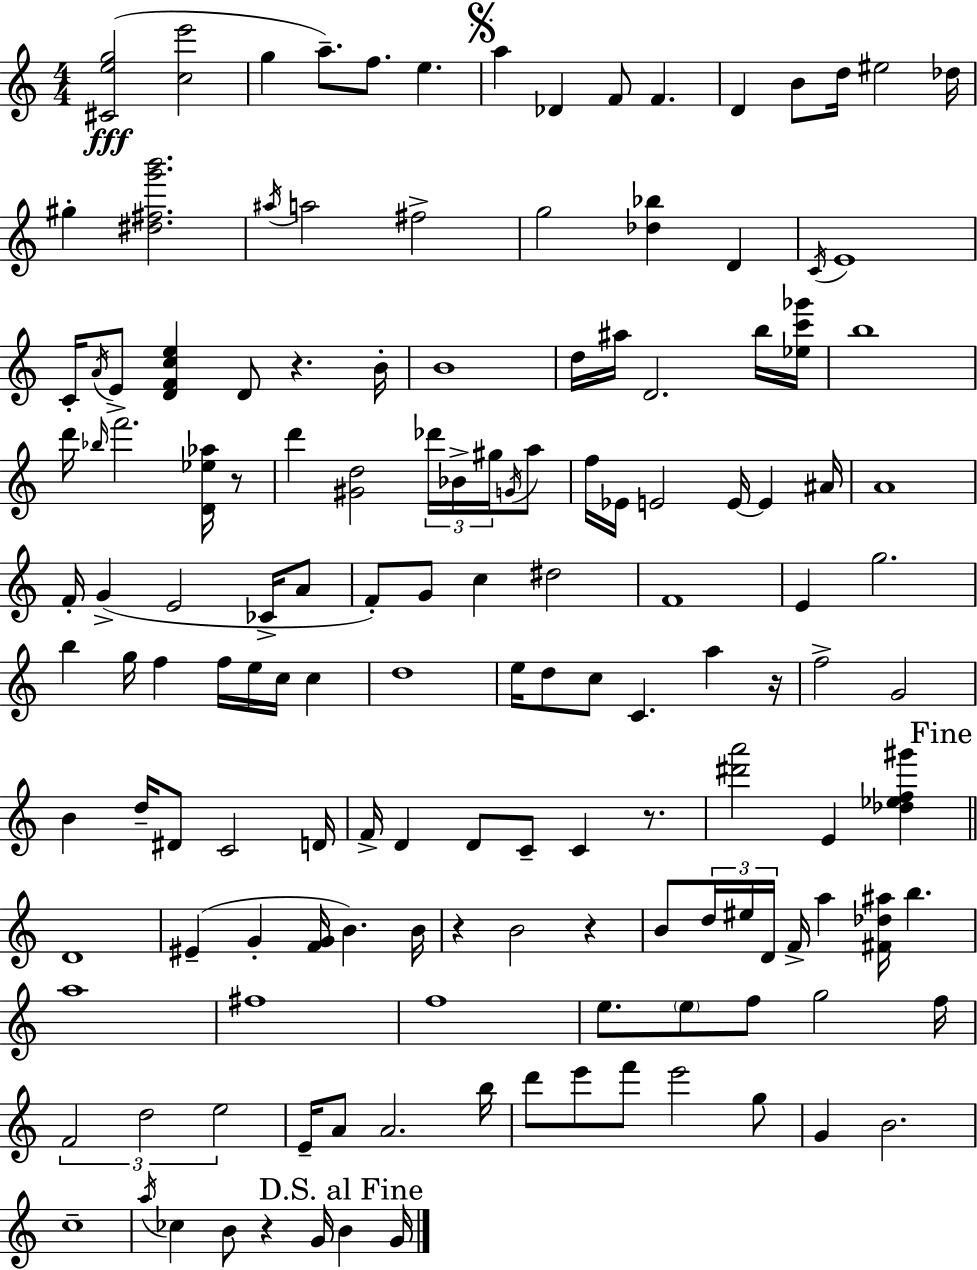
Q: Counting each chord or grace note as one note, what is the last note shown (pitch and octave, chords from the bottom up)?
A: G4